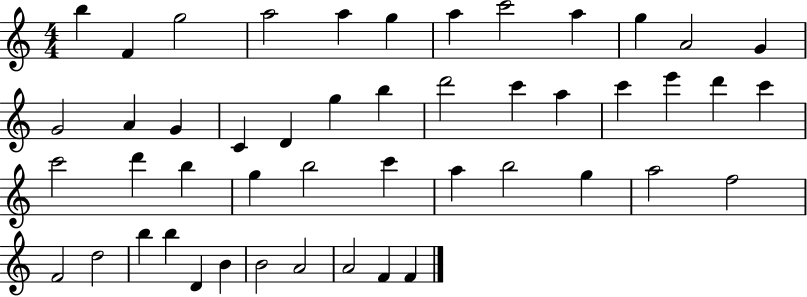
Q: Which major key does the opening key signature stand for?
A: C major